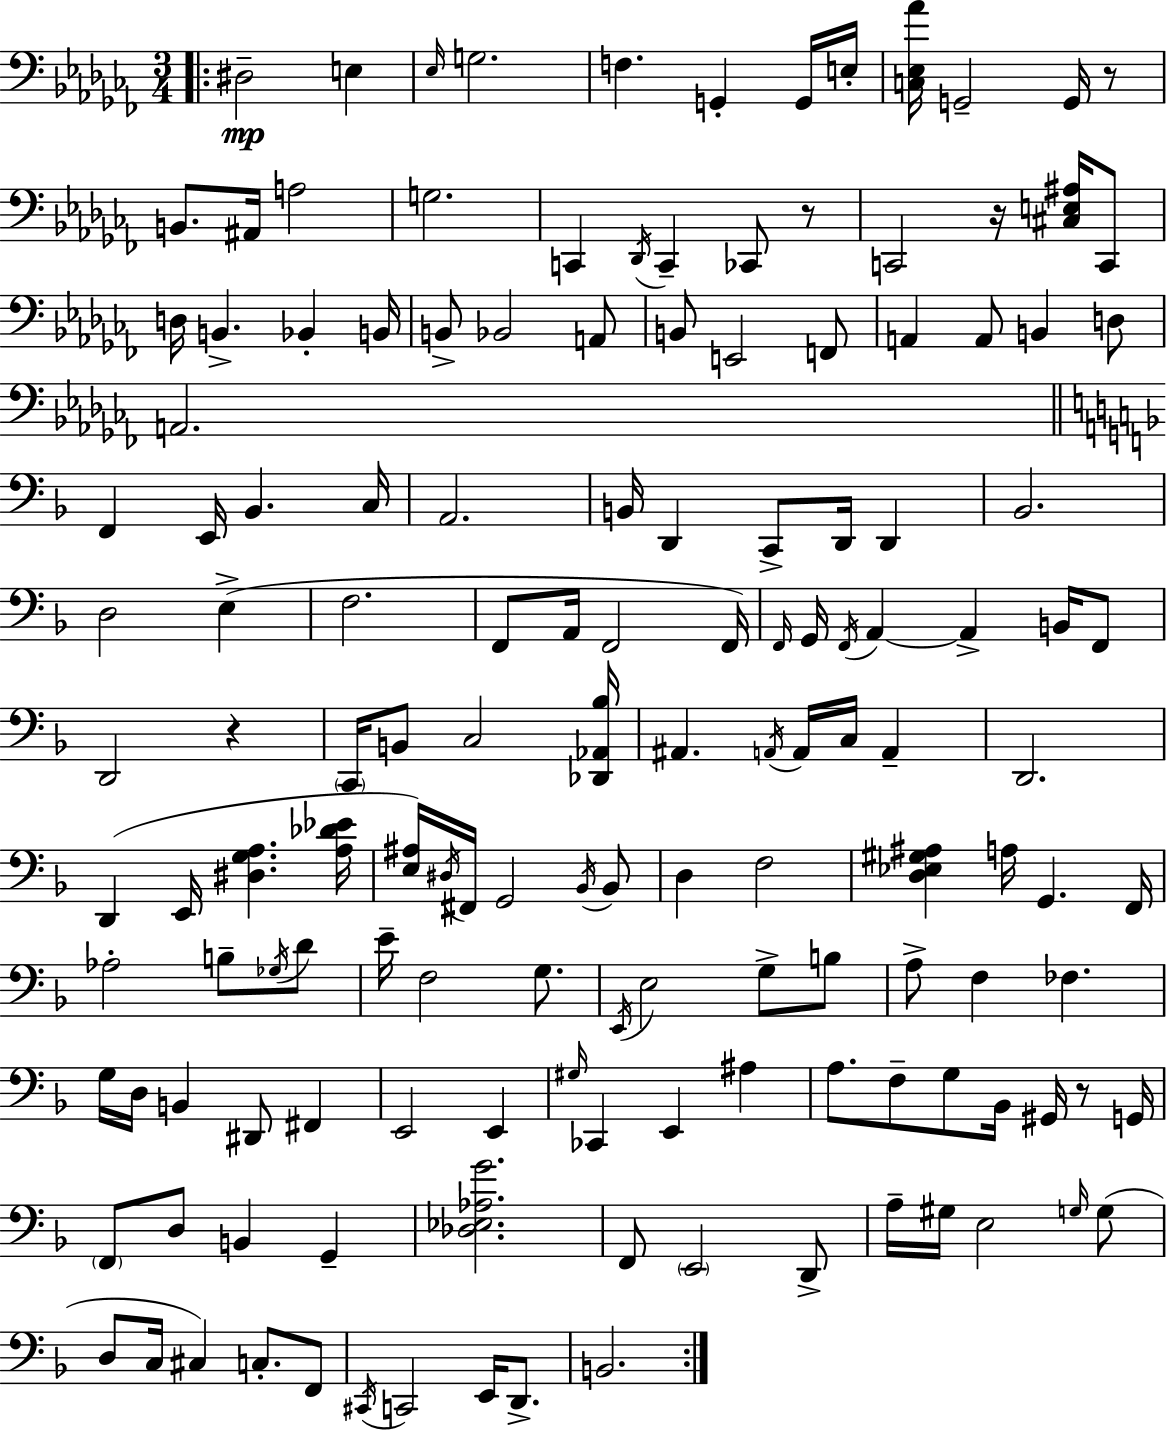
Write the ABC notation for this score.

X:1
T:
M:3/4
L:1/8
K:Abm clef=bass
|: !mp!!tenuto!^D,4 =E,2 | {E,/2} =G,6 | =F,3 .=G,,2 =G,,/2 .=E,/2 | [=C,E,A]/2 !tenuto!=G,,4 =G,,/2 z |
=B,,3/2 ^A,,/2 =A,4 | =G,6 | =C,,2 {/D,,/2} !tenuto!=C,,2 _C,, z | =C,,4 z/2 [^C,=E,^A,]/2 =C,, |
=D,/2 !accent!=B,,3 ._B,,2 =B,,/2 | !accent!=B,, _B,,4 =A,, | =B,, =E,,4 =F,, | =A,,2 =A,, =B,,2 =D, |
=A,,6 ||
K:F clef=bass
F,,2 E,,/2 B,,3 C,/2 | A,,6 | =B,,/2 D,,2 !accent!C,, D,,/2 D,,2 | B,,6 |
D,4 (!accent!E,2 | F,6 | F,, A,,/2 F,,4 F,,/2) | {F,,/2} G,,/2 {/F,,/2} A,,2- !accent!A,,2 =B,,/2 F,, |
D,,4 z2 | C,,/2 =B,, C,4 [_D,,_A,,_B,]/2 | ^A,,3 {/=A,,/2} =A,,/2 C,/2 !tenuto!=A,,2 | D,,6 |
(D,,2 E,,/2 [^D,G,A,]3 [A,_D_E]/2 | [E,^A,]/2) {/^D,/2} ^F,,/2 G,,4 {/B,,/2} B,, | D,2 F,4 | [D,_E,^G,^A,]2 =A,/2 =G,,3 F,,/2 |
._A,4 !tenuto!=B, {/_G,/2} D | !tenuto!E/2 F,4 G,3/2 | {/E,,/2} E,4 !accent!G, =B, | !accent!A, F,2 _F,3 |
G,/2 D,/2 =B,,2 ^D,, ^F,,2 | E,,4 E,,2 | {^G,/2} _C,,2 E,,2 ^A,2 | A,3/2 !tenuto!F, G, B,,/2 ^G,,/2 z =G,,/2 |
F,, D, =B,,2 !tenuto!G,,2 | [_D,_E,_A,G]6 | F,, E,,4 !accent!D,, | !tenuto!A,/2 ^G,/2 E,4 {=G,/2} (=G, |
D, C,/2 ^C,2) .=C,3/2 F,, | {/^C,,/2} =C,,4 E,,/2 !accent!D,,3/2 | =B,,6 :|